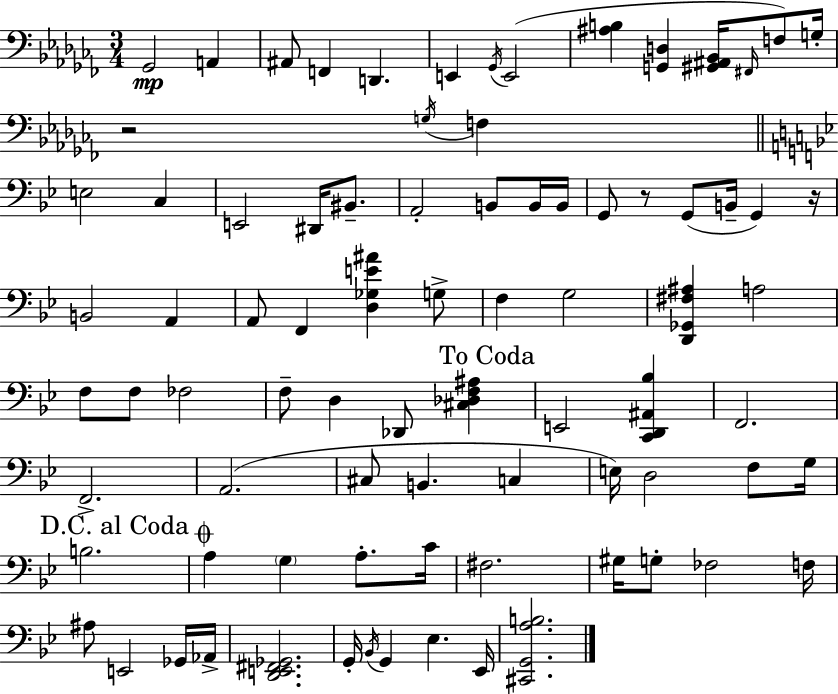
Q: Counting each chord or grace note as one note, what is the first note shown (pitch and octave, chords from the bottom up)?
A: Gb2